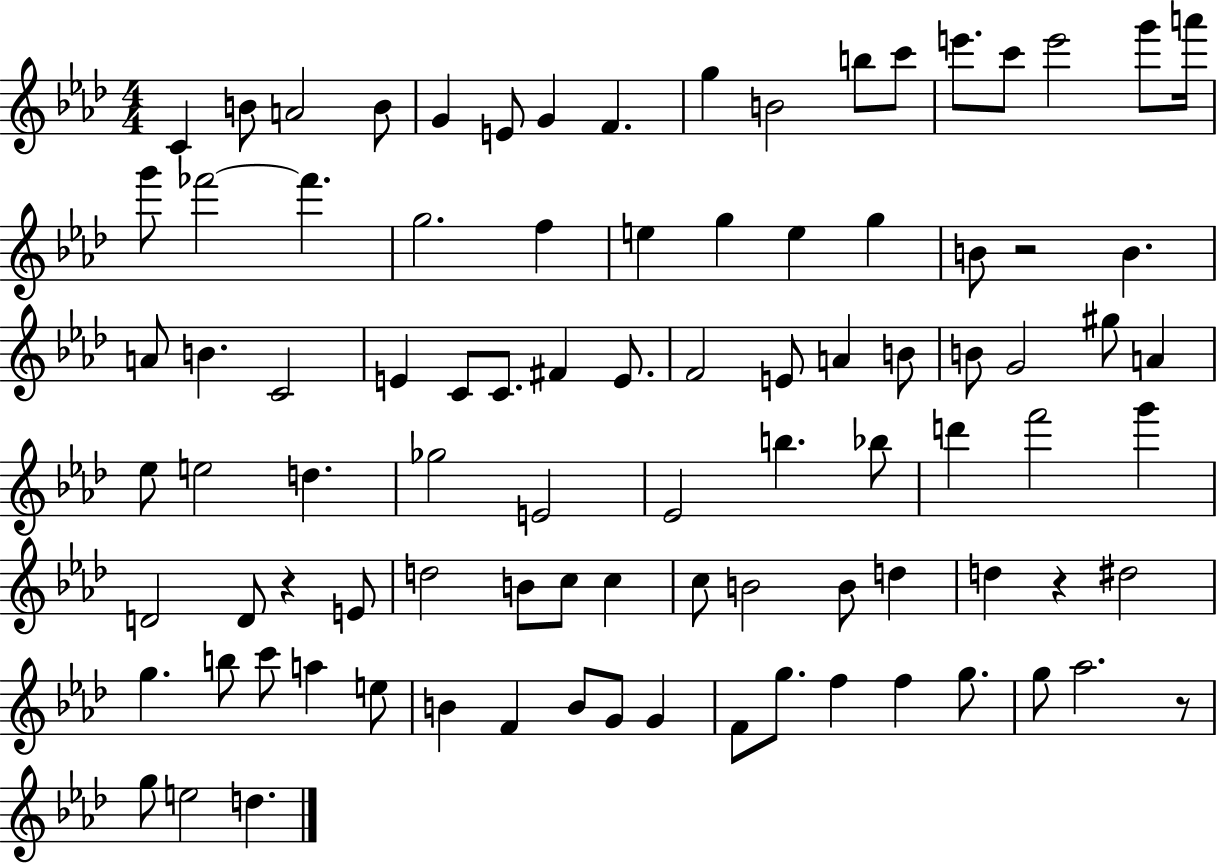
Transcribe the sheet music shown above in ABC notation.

X:1
T:
M:4/4
L:1/8
K:Ab
C2 =B =A4 =B | G2 =E G2 F3 | g2 =B4 =b c' | =e'3/2 c' =e'4 g' =a'/2 |
g' _f'4- _f'3 | g6 f2 | =e2 g2 =e2 g2 | =B z4 =B3 |
=A =B3 C4 | =E2 C C3/2 ^F2 =E3/2 | F4 =E =A2 =B | =B G4 ^g =A2 |
e =e4 =d3 | _g4 =E4 | E4 =b3 _b | =d'2 f'4 g'2 |
=D4 =D z2 =E | =d4 =B c c2 | c =B4 =B =d2 | =d2 z2 ^d4 |
g3 =b c' =a2 =e | =B2 F2 =B G G2 | F g3/2 f2 f2 g3/2 | g a6 z |
g =e4 =d3 |]